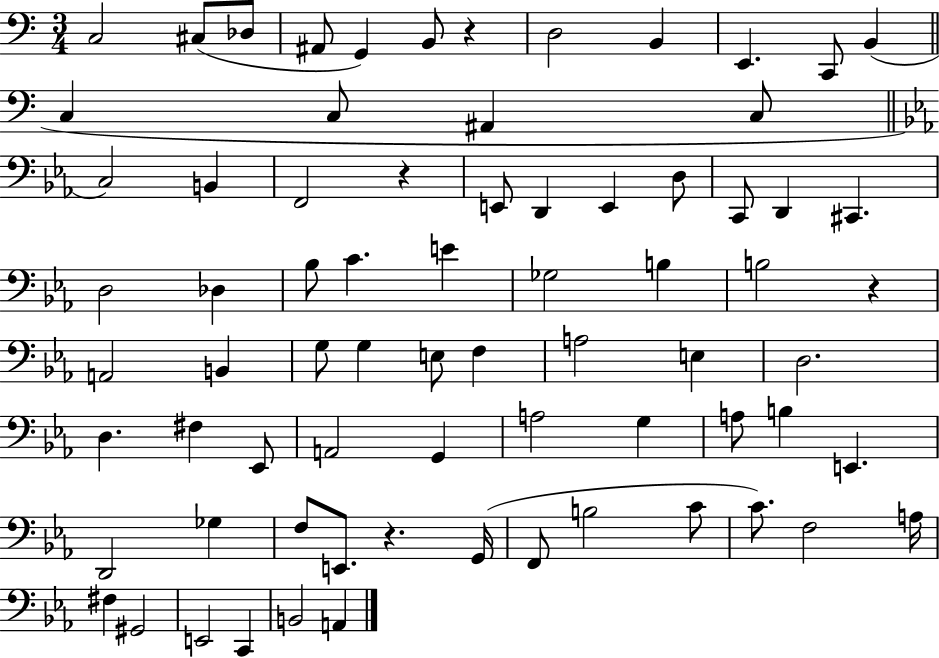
{
  \clef bass
  \numericTimeSignature
  \time 3/4
  \key c \major
  c2 cis8( des8 | ais,8 g,4) b,8 r4 | d2 b,4 | e,4. c,8 b,4( | \break \bar "||" \break \key a \minor c4 c8 ais,4 c8 | \bar "||" \break \key c \minor c2) b,4 | f,2 r4 | e,8 d,4 e,4 d8 | c,8 d,4 cis,4. | \break d2 des4 | bes8 c'4. e'4 | ges2 b4 | b2 r4 | \break a,2 b,4 | g8 g4 e8 f4 | a2 e4 | d2. | \break d4. fis4 ees,8 | a,2 g,4 | a2 g4 | a8 b4 e,4. | \break d,2 ges4 | f8 e,8. r4. g,16( | f,8 b2 c'8 | c'8.) f2 a16 | \break fis4 gis,2 | e,2 c,4 | b,2 a,4 | \bar "|."
}